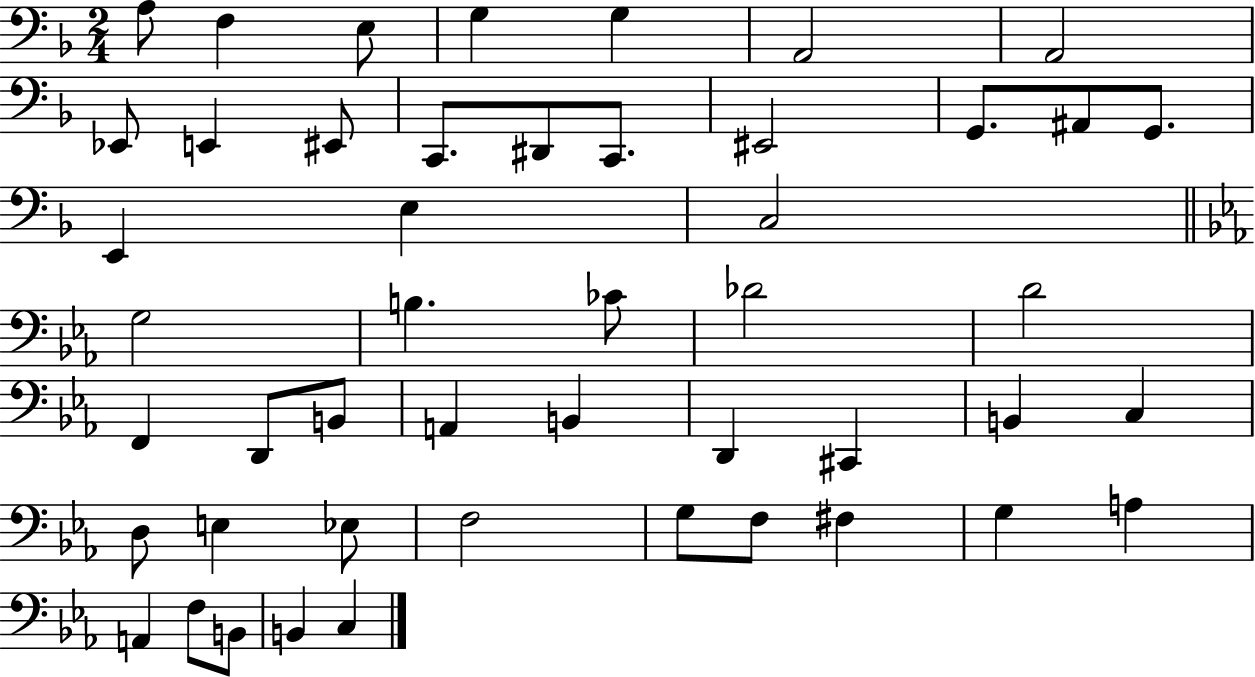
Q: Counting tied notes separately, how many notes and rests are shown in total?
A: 48